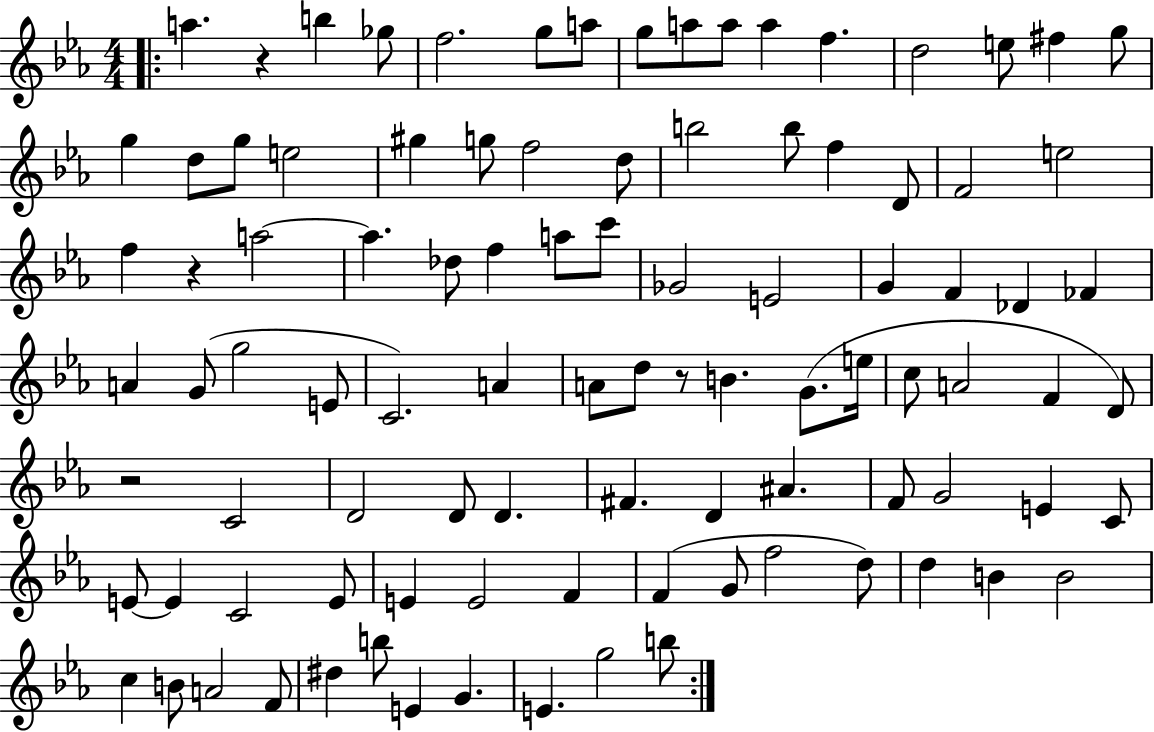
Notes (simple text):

A5/q. R/q B5/q Gb5/e F5/h. G5/e A5/e G5/e A5/e A5/e A5/q F5/q. D5/h E5/e F#5/q G5/e G5/q D5/e G5/e E5/h G#5/q G5/e F5/h D5/e B5/h B5/e F5/q D4/e F4/h E5/h F5/q R/q A5/h A5/q. Db5/e F5/q A5/e C6/e Gb4/h E4/h G4/q F4/q Db4/q Fb4/q A4/q G4/e G5/h E4/e C4/h. A4/q A4/e D5/e R/e B4/q. G4/e. E5/s C5/e A4/h F4/q D4/e R/h C4/h D4/h D4/e D4/q. F#4/q. D4/q A#4/q. F4/e G4/h E4/q C4/e E4/e E4/q C4/h E4/e E4/q E4/h F4/q F4/q G4/e F5/h D5/e D5/q B4/q B4/h C5/q B4/e A4/h F4/e D#5/q B5/e E4/q G4/q. E4/q. G5/h B5/e